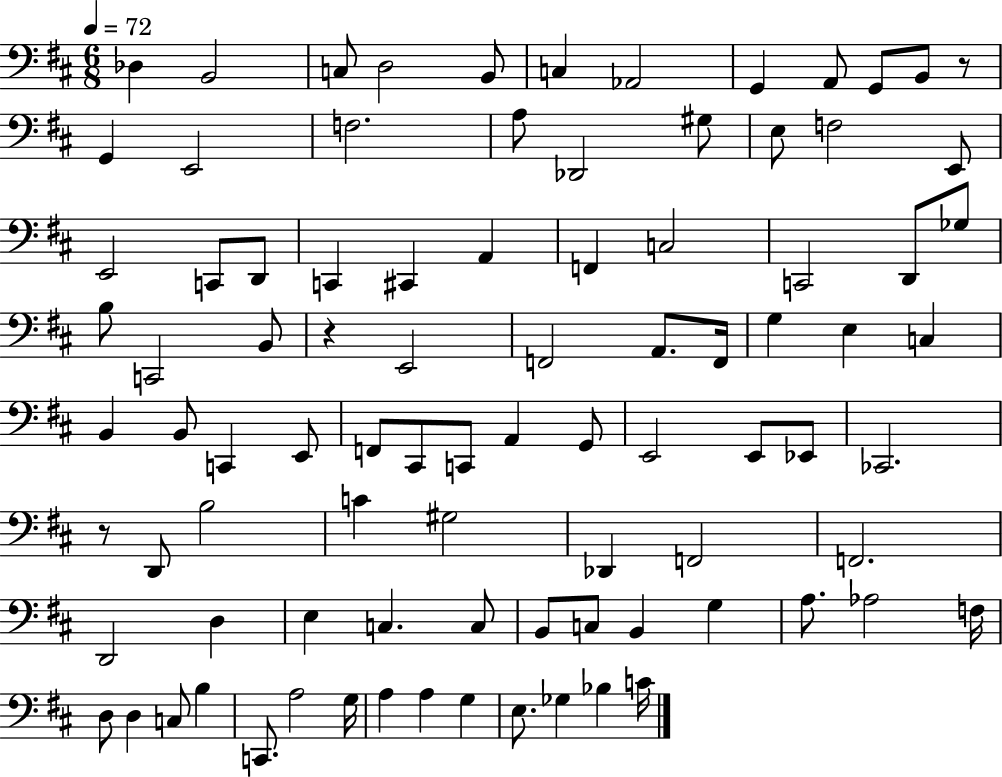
X:1
T:
M:6/8
L:1/8
Q:1/4=72
K:D clef=bass
_D,2 B,,4 | =C, D,4 B,, | =C,2 _A,,4 | G,,2 A,, G,, B,, z |
G,,2 E,,4 | =F,6 | A, _D,,4 ^G, | E, =F,4 E,, |
E,,4 =C,, D,, | =C,,2 ^C,,2 A,,2 | =F,,2 =C,4 | =C,,4 D,, _G, |
B, =C,,4 B,, | z2 E,,4 | =F,,4 A,,3/2 =F,,/2 | G,2 E,2 =C,2 |
B,,2 B,, =C,,2 E,, | =F,, C,, =C,, A,,2 G,, | E,,4 E,, _E,, | _C,,6 |
z D,, B,4 | =C2 ^G,4 | _D,,2 =F,,4 | =F,,6 |
D,,4 D,2 | E,2 =C,3 =C, | B,, =C, B,,2 G,2 | A,3/2 _A,4 =F,/2 |
D, D,2 =C, B,2 | =C,,3/2 A,4 G,/2 | A,2 A,2 G,2 | E,3/2 _G,2 _B,2 =C/2 |]